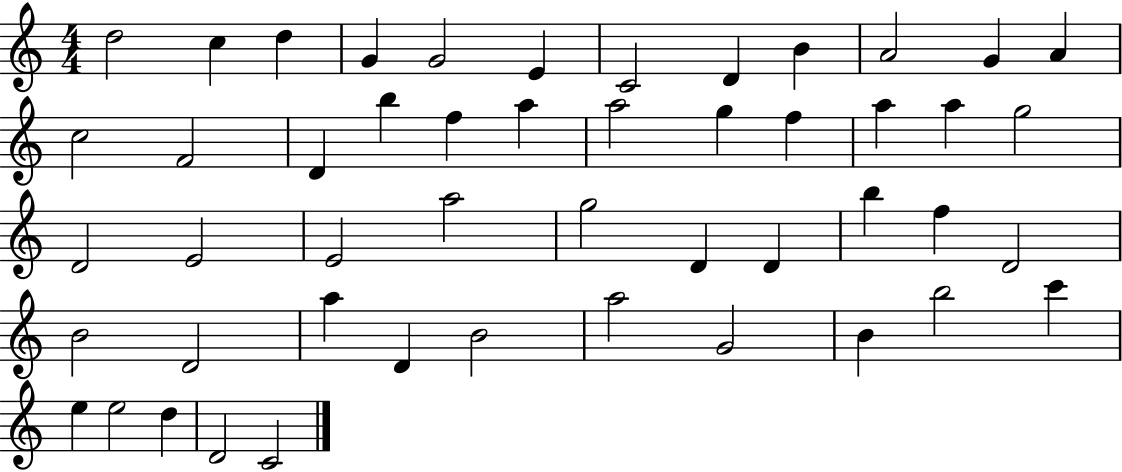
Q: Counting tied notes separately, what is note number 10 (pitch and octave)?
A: A4